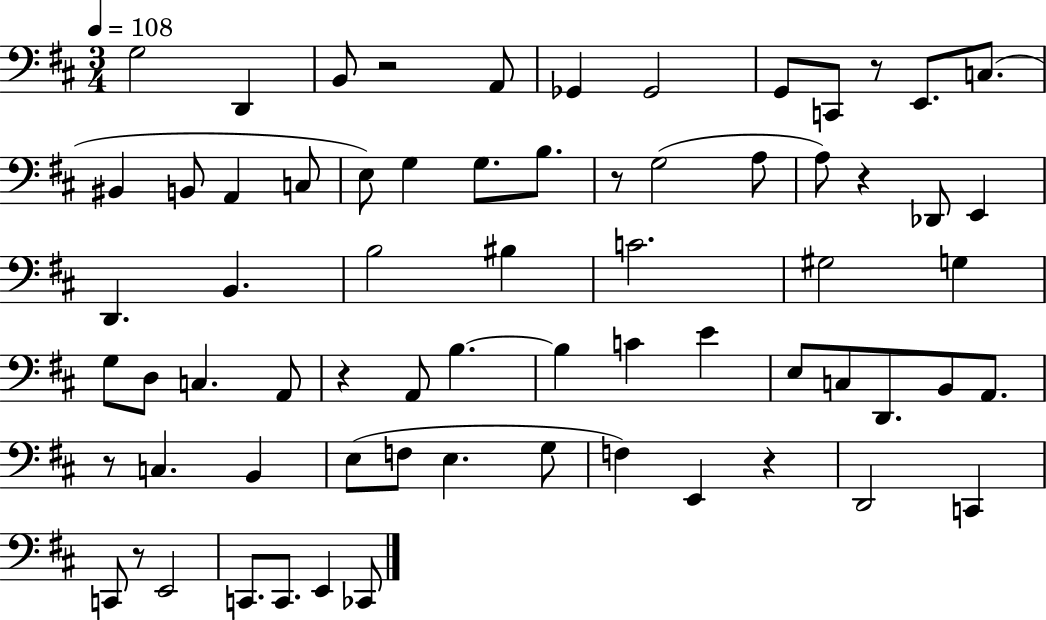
G3/h D2/q B2/e R/h A2/e Gb2/q Gb2/h G2/e C2/e R/e E2/e. C3/e. B#2/q B2/e A2/q C3/e E3/e G3/q G3/e. B3/e. R/e G3/h A3/e A3/e R/q Db2/e E2/q D2/q. B2/q. B3/h B#3/q C4/h. G#3/h G3/q G3/e D3/e C3/q. A2/e R/q A2/e B3/q. B3/q C4/q E4/q E3/e C3/e D2/e. B2/e A2/e. R/e C3/q. B2/q E3/e F3/e E3/q. G3/e F3/q E2/q R/q D2/h C2/q C2/e R/e E2/h C2/e. C2/e. E2/q Cb2/e